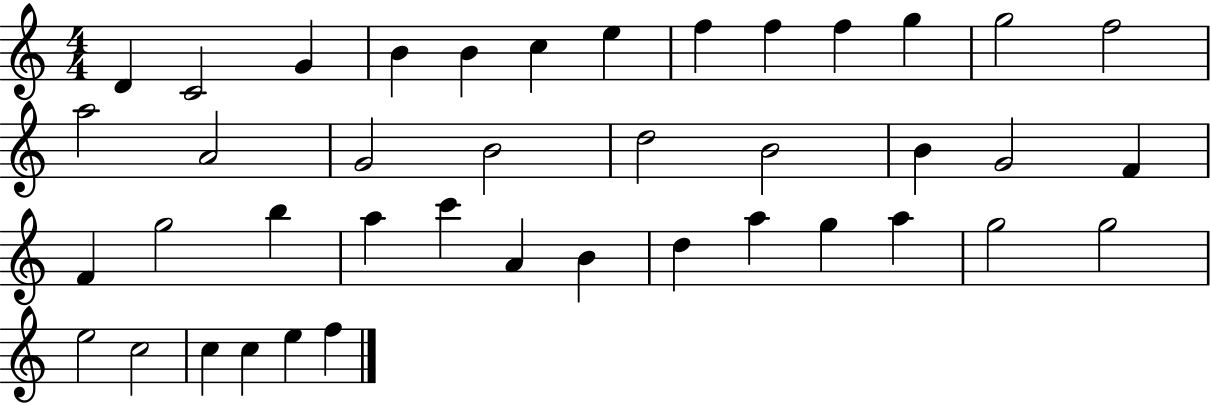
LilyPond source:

{
  \clef treble
  \numericTimeSignature
  \time 4/4
  \key c \major
  d'4 c'2 g'4 | b'4 b'4 c''4 e''4 | f''4 f''4 f''4 g''4 | g''2 f''2 | \break a''2 a'2 | g'2 b'2 | d''2 b'2 | b'4 g'2 f'4 | \break f'4 g''2 b''4 | a''4 c'''4 a'4 b'4 | d''4 a''4 g''4 a''4 | g''2 g''2 | \break e''2 c''2 | c''4 c''4 e''4 f''4 | \bar "|."
}